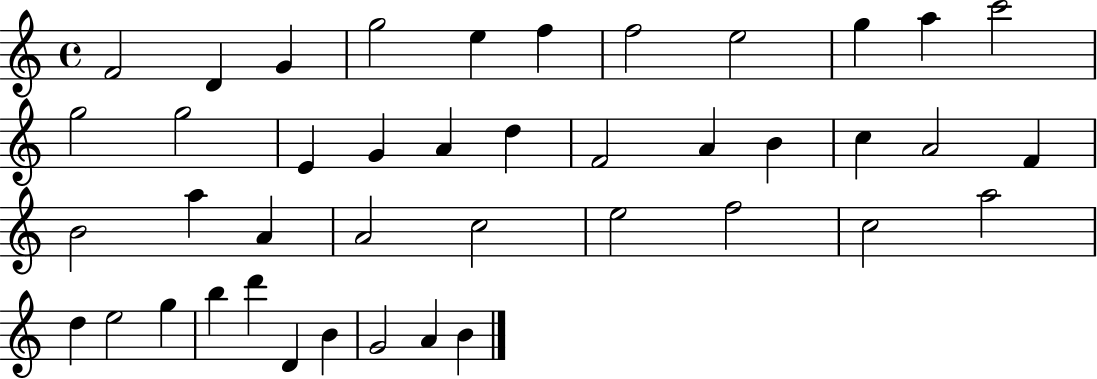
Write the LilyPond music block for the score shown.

{
  \clef treble
  \time 4/4
  \defaultTimeSignature
  \key c \major
  f'2 d'4 g'4 | g''2 e''4 f''4 | f''2 e''2 | g''4 a''4 c'''2 | \break g''2 g''2 | e'4 g'4 a'4 d''4 | f'2 a'4 b'4 | c''4 a'2 f'4 | \break b'2 a''4 a'4 | a'2 c''2 | e''2 f''2 | c''2 a''2 | \break d''4 e''2 g''4 | b''4 d'''4 d'4 b'4 | g'2 a'4 b'4 | \bar "|."
}